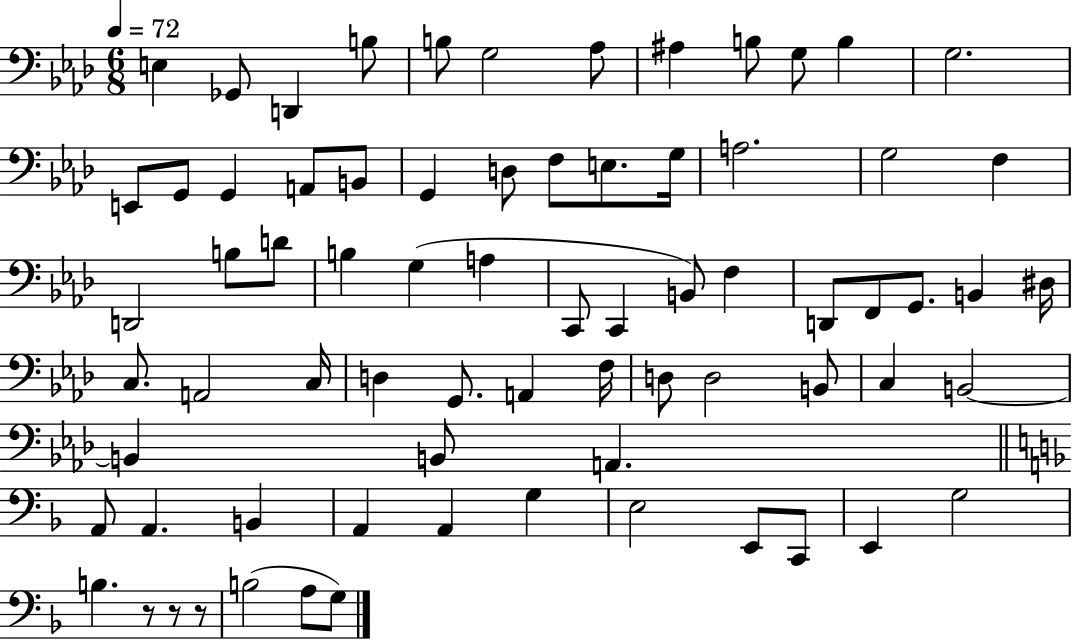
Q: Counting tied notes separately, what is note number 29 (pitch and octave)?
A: B3